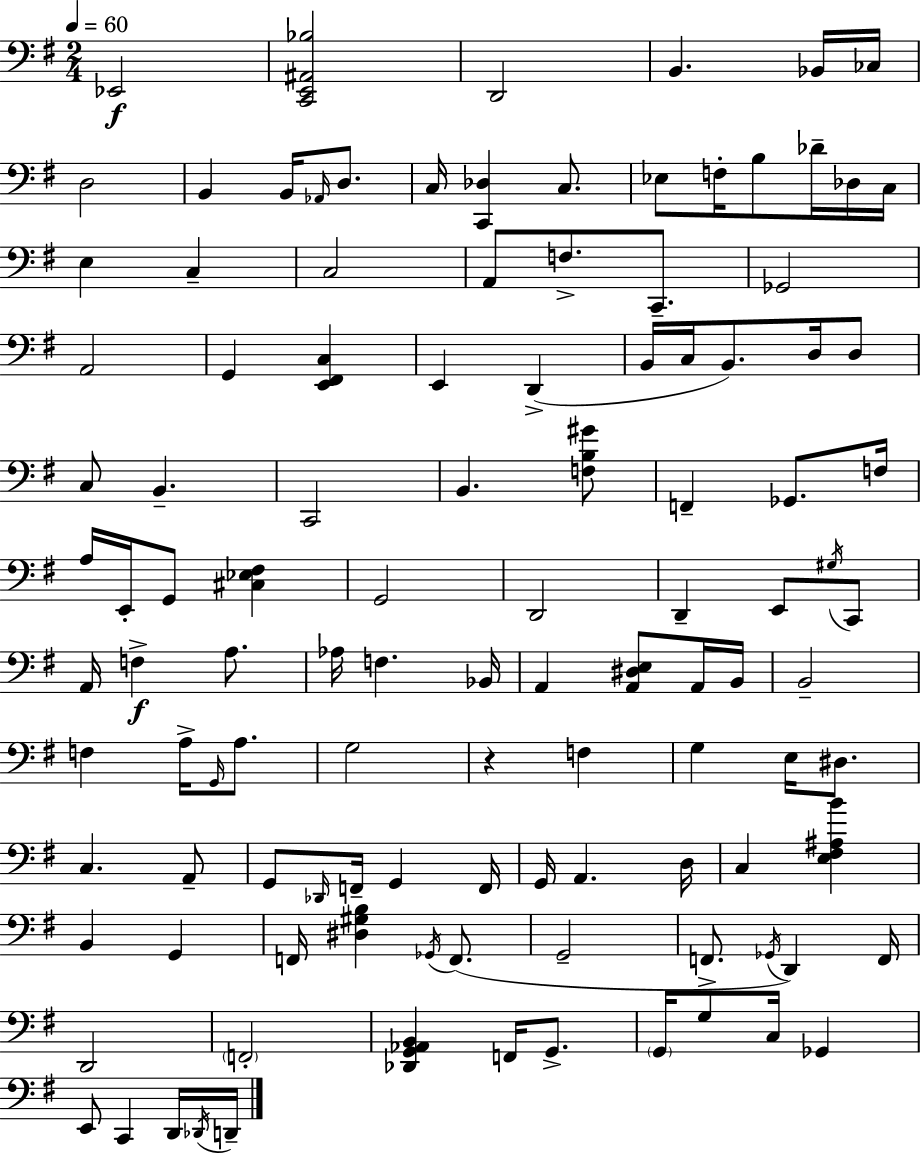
Eb2/h [C2,E2,A#2,Bb3]/h D2/h B2/q. Bb2/s Cb3/s D3/h B2/q B2/s {Ab2/s} D3/e. C3/s [C2,Db3]/q C3/e. Eb3/e F3/s B3/e Db4/s Db3/s C3/s E3/q C3/q C3/h A2/e F3/e. C2/e. Gb2/h A2/h G2/q [E2,F#2,C3]/q E2/q D2/q B2/s C3/s B2/e. D3/s D3/e C3/e B2/q. C2/h B2/q. [F3,B3,G#4]/e F2/q Gb2/e. F3/s A3/s E2/s G2/e [C#3,Eb3,F#3]/q G2/h D2/h D2/q E2/e {G#3/s} C2/e A2/s F3/q A3/e. Ab3/s F3/q. Bb2/s A2/q [A2,D#3,E3]/e A2/s B2/s B2/h F3/q A3/s {G2/s} A3/e. G3/h R/q F3/q G3/q E3/s D#3/e. C3/q. A2/e G2/e {Db2/s} F2/s G2/q F2/s G2/s A2/q. D3/s C3/q [E3,F#3,A#3,B4]/q B2/q G2/q F2/s [D#3,G#3,B3]/q {Gb2/s} F2/e. G2/h F2/e. {Gb2/s} D2/q F2/s D2/h F2/h [Db2,G2,Ab2,B2]/q F2/s G2/e. G2/s G3/e C3/s Gb2/q E2/e C2/q D2/s {Db2/s} D2/s